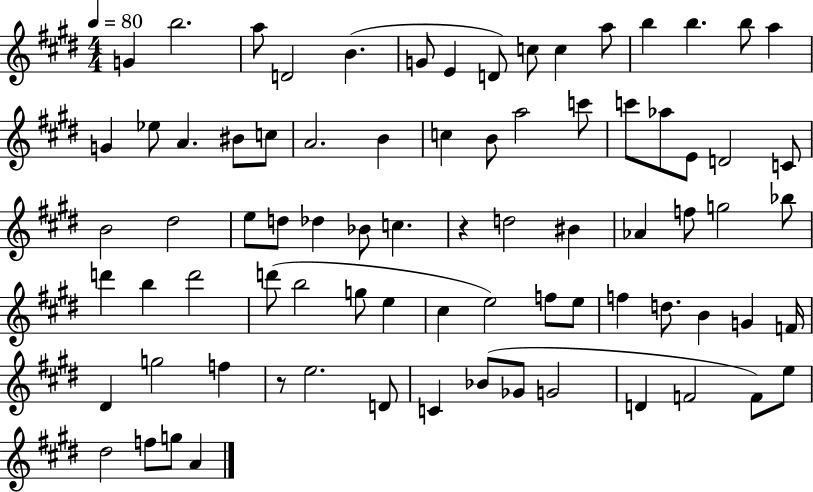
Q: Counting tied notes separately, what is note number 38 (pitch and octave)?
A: C5